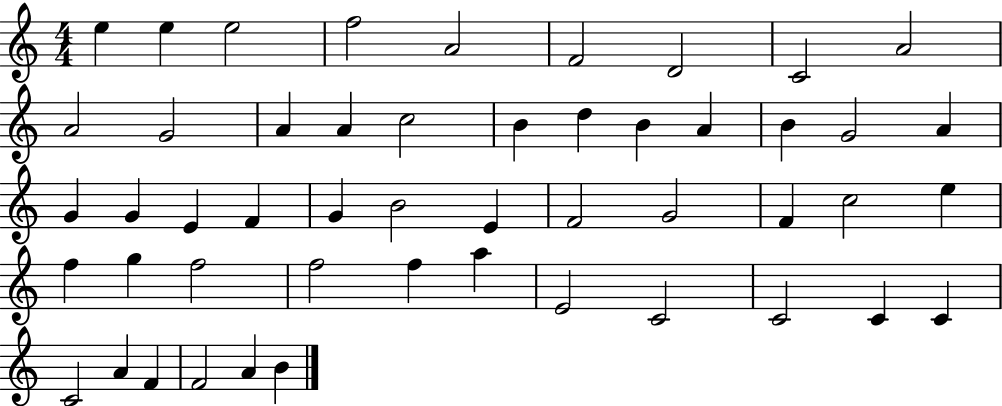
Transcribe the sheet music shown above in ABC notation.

X:1
T:
M:4/4
L:1/8
K:C
e2 e2 e4 | f4 A4 | F4 D4 | C4 A4 |
A4 G4 | A2 A2 c4 | B2 d2 B2 A2 | B2 G4 A2 |
G2 G2 E2 F2 | G2 B4 E2 | F4 G4 | F2 c4 e2 |
f2 g2 f4 | f4 f2 a2 | E4 C4 | C4 C2 C2 |
C4 A2 F2 | F4 A2 B2 |]